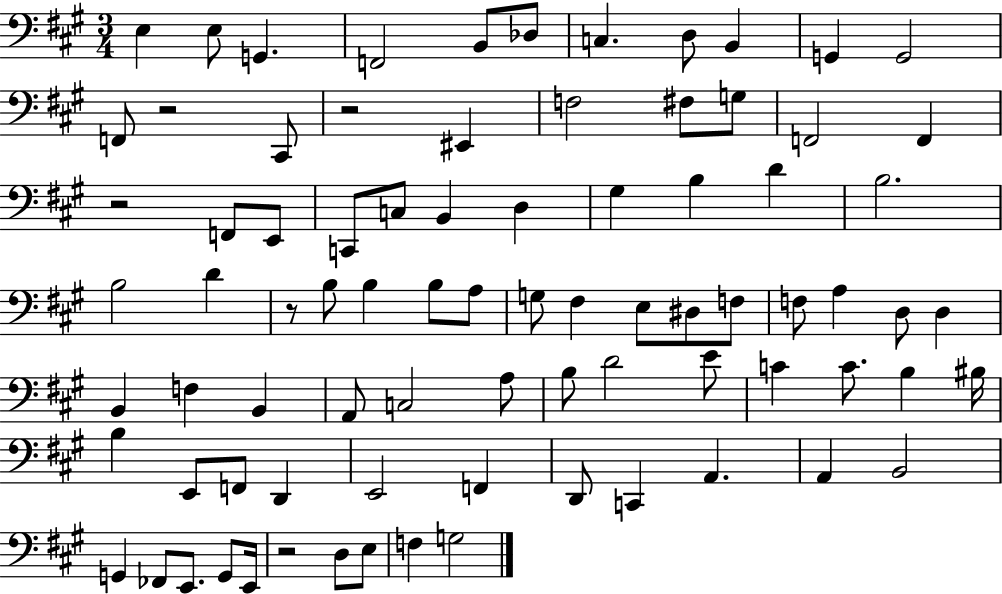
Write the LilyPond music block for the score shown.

{
  \clef bass
  \numericTimeSignature
  \time 3/4
  \key a \major
  e4 e8 g,4. | f,2 b,8 des8 | c4. d8 b,4 | g,4 g,2 | \break f,8 r2 cis,8 | r2 eis,4 | f2 fis8 g8 | f,2 f,4 | \break r2 f,8 e,8 | c,8 c8 b,4 d4 | gis4 b4 d'4 | b2. | \break b2 d'4 | r8 b8 b4 b8 a8 | g8 fis4 e8 dis8 f8 | f8 a4 d8 d4 | \break b,4 f4 b,4 | a,8 c2 a8 | b8 d'2 e'8 | c'4 c'8. b4 bis16 | \break b4 e,8 f,8 d,4 | e,2 f,4 | d,8 c,4 a,4. | a,4 b,2 | \break g,4 fes,8 e,8. g,8 e,16 | r2 d8 e8 | f4 g2 | \bar "|."
}